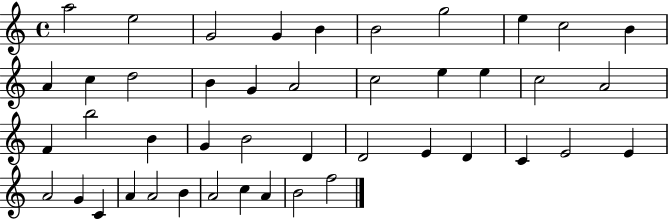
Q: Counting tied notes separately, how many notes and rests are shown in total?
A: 44